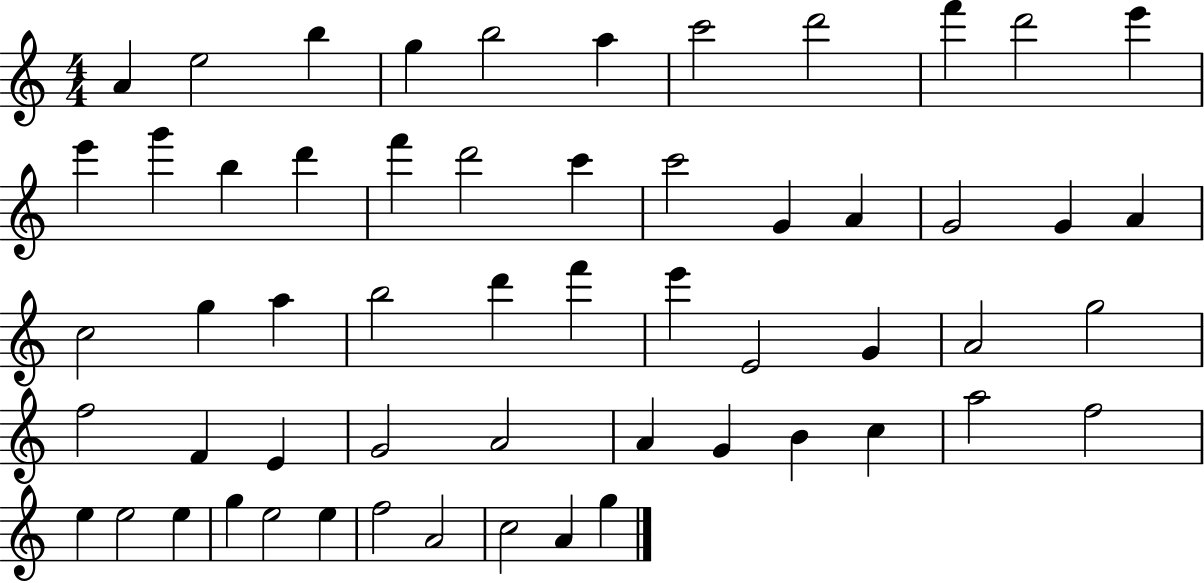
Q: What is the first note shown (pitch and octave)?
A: A4